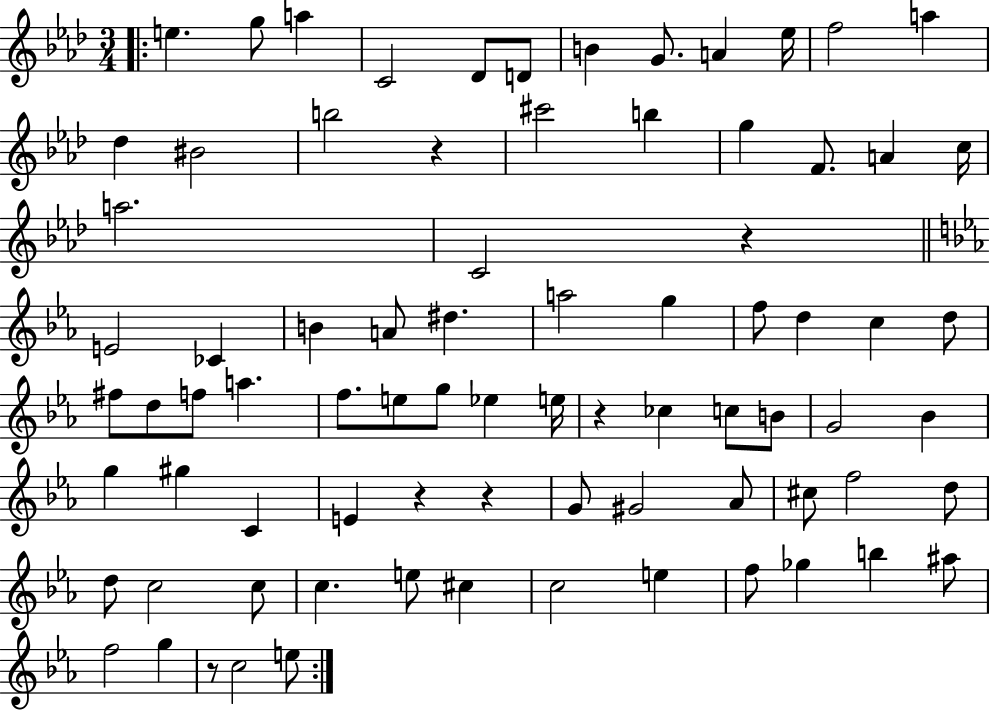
{
  \clef treble
  \numericTimeSignature
  \time 3/4
  \key aes \major
  \repeat volta 2 { \bar ".|:" e''4. g''8 a''4 | c'2 des'8 d'8 | b'4 g'8. a'4 ees''16 | f''2 a''4 | \break des''4 bis'2 | b''2 r4 | cis'''2 b''4 | g''4 f'8. a'4 c''16 | \break a''2. | c'2 r4 | \bar "||" \break \key c \minor e'2 ces'4 | b'4 a'8 dis''4. | a''2 g''4 | f''8 d''4 c''4 d''8 | \break fis''8 d''8 f''8 a''4. | f''8. e''8 g''8 ees''4 e''16 | r4 ces''4 c''8 b'8 | g'2 bes'4 | \break g''4 gis''4 c'4 | e'4 r4 r4 | g'8 gis'2 aes'8 | cis''8 f''2 d''8 | \break d''8 c''2 c''8 | c''4. e''8 cis''4 | c''2 e''4 | f''8 ges''4 b''4 ais''8 | \break f''2 g''4 | r8 c''2 e''8 | }
}